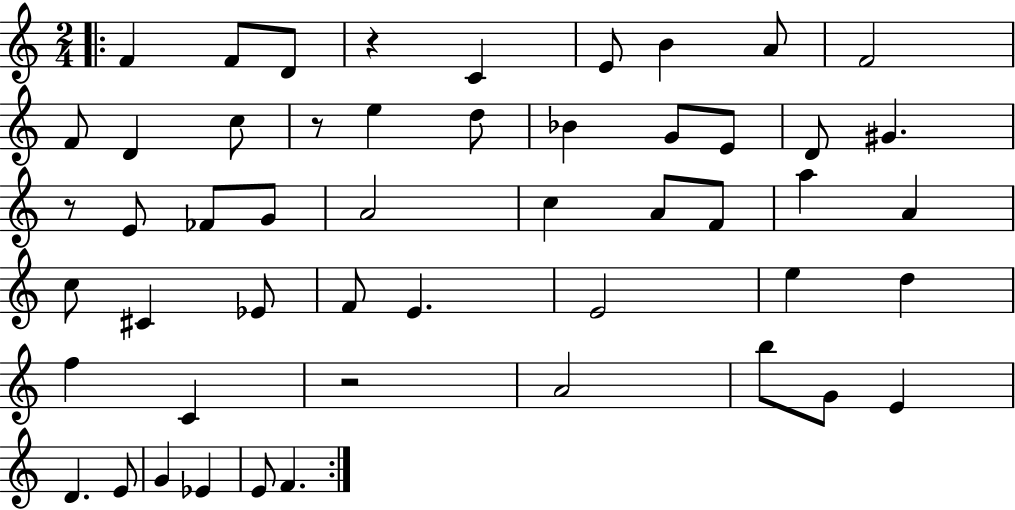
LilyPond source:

{
  \clef treble
  \numericTimeSignature
  \time 2/4
  \key c \major
  \repeat volta 2 { \bar ".|:" f'4 f'8 d'8 | r4 c'4 | e'8 b'4 a'8 | f'2 | \break f'8 d'4 c''8 | r8 e''4 d''8 | bes'4 g'8 e'8 | d'8 gis'4. | \break r8 e'8 fes'8 g'8 | a'2 | c''4 a'8 f'8 | a''4 a'4 | \break c''8 cis'4 ees'8 | f'8 e'4. | e'2 | e''4 d''4 | \break f''4 c'4 | r2 | a'2 | b''8 g'8 e'4 | \break d'4. e'8 | g'4 ees'4 | e'8 f'4. | }
}